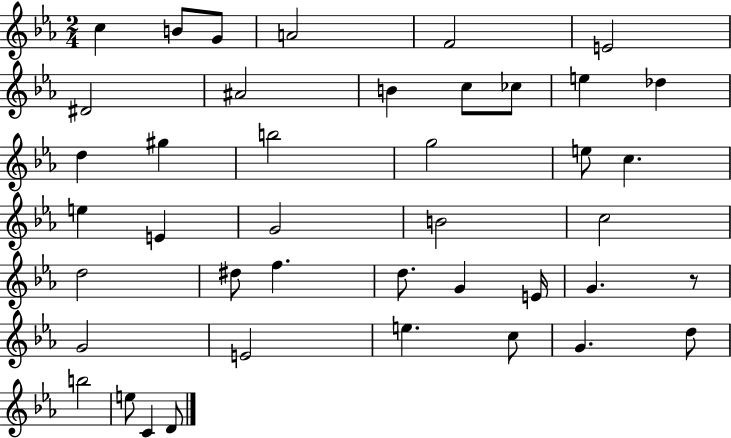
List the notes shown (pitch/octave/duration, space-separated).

C5/q B4/e G4/e A4/h F4/h E4/h D#4/h A#4/h B4/q C5/e Cb5/e E5/q Db5/q D5/q G#5/q B5/h G5/h E5/e C5/q. E5/q E4/q G4/h B4/h C5/h D5/h D#5/e F5/q. D5/e. G4/q E4/s G4/q. R/e G4/h E4/h E5/q. C5/e G4/q. D5/e B5/h E5/e C4/q D4/e